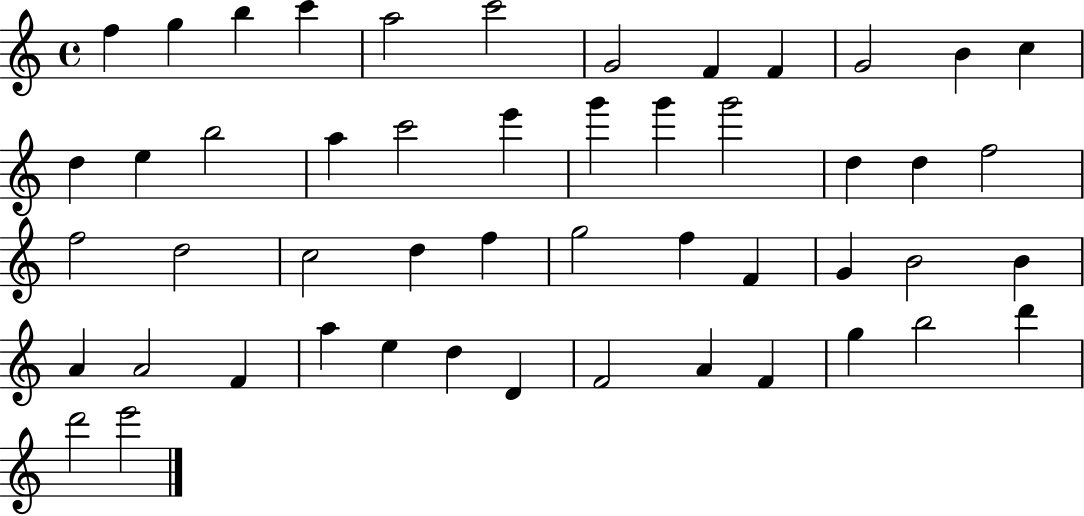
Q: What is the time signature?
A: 4/4